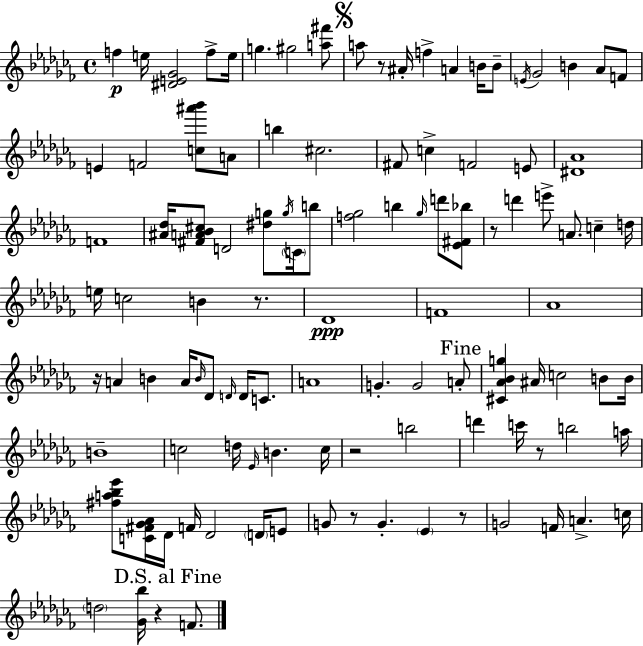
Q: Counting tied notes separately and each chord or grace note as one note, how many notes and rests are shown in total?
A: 108